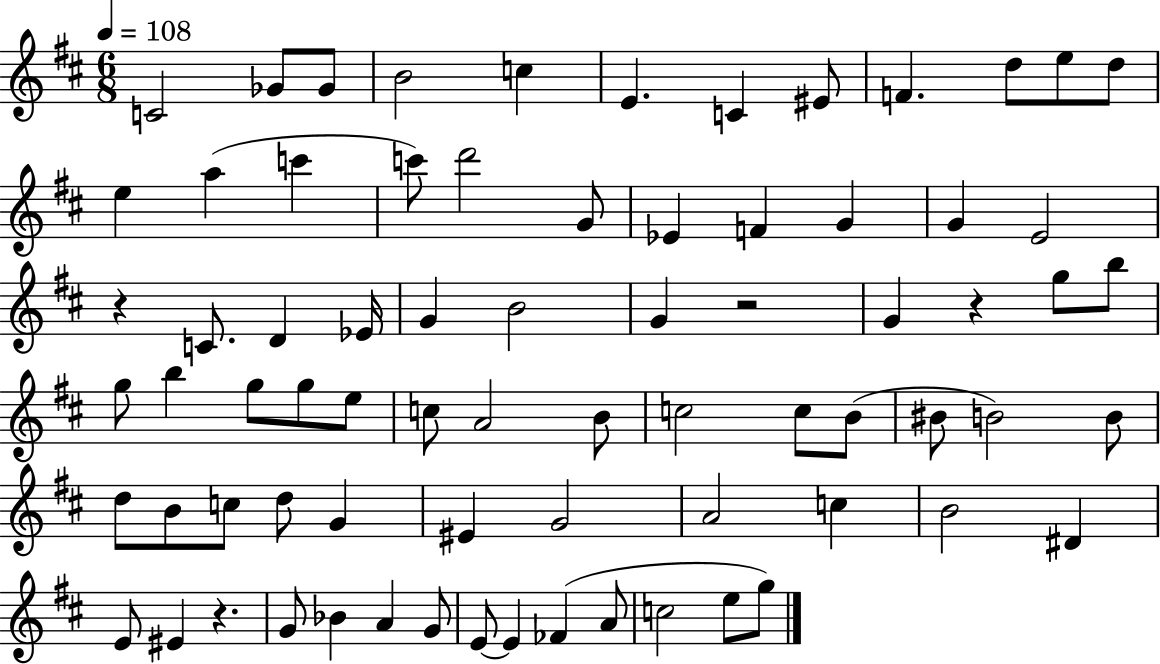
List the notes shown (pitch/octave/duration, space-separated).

C4/h Gb4/e Gb4/e B4/h C5/q E4/q. C4/q E#4/e F4/q. D5/e E5/e D5/e E5/q A5/q C6/q C6/e D6/h G4/e Eb4/q F4/q G4/q G4/q E4/h R/q C4/e. D4/q Eb4/s G4/q B4/h G4/q R/h G4/q R/q G5/e B5/e G5/e B5/q G5/e G5/e E5/e C5/e A4/h B4/e C5/h C5/e B4/e B#4/e B4/h B4/e D5/e B4/e C5/e D5/e G4/q E#4/q G4/h A4/h C5/q B4/h D#4/q E4/e E#4/q R/q. G4/e Bb4/q A4/q G4/e E4/e E4/q Fb4/q A4/e C5/h E5/e G5/e